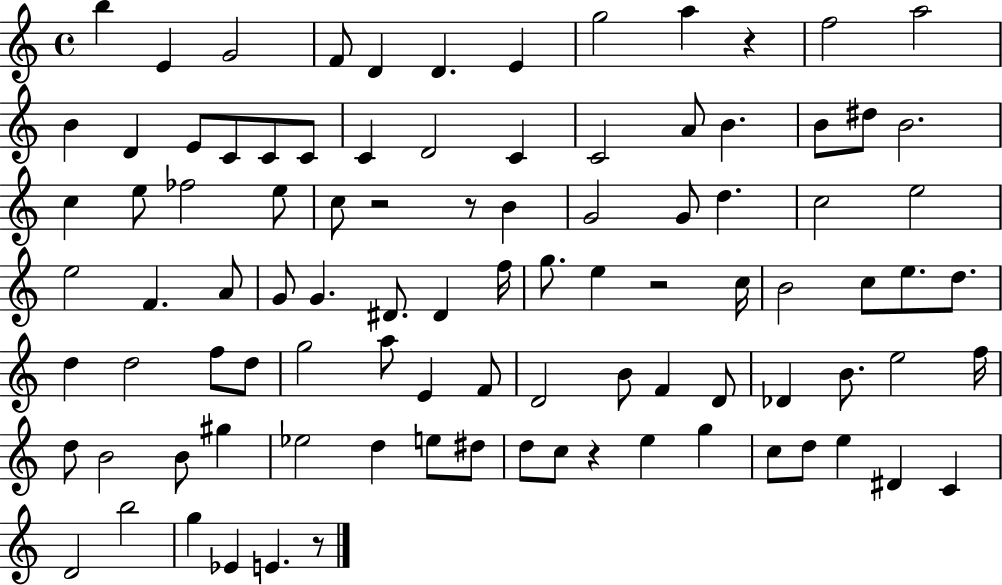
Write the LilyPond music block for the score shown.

{
  \clef treble
  \time 4/4
  \defaultTimeSignature
  \key c \major
  b''4 e'4 g'2 | f'8 d'4 d'4. e'4 | g''2 a''4 r4 | f''2 a''2 | \break b'4 d'4 e'8 c'8 c'8 c'8 | c'4 d'2 c'4 | c'2 a'8 b'4. | b'8 dis''8 b'2. | \break c''4 e''8 fes''2 e''8 | c''8 r2 r8 b'4 | g'2 g'8 d''4. | c''2 e''2 | \break e''2 f'4. a'8 | g'8 g'4. dis'8. dis'4 f''16 | g''8. e''4 r2 c''16 | b'2 c''8 e''8. d''8. | \break d''4 d''2 f''8 d''8 | g''2 a''8 e'4 f'8 | d'2 b'8 f'4 d'8 | des'4 b'8. e''2 f''16 | \break d''8 b'2 b'8 gis''4 | ees''2 d''4 e''8 dis''8 | d''8 c''8 r4 e''4 g''4 | c''8 d''8 e''4 dis'4 c'4 | \break d'2 b''2 | g''4 ees'4 e'4. r8 | \bar "|."
}